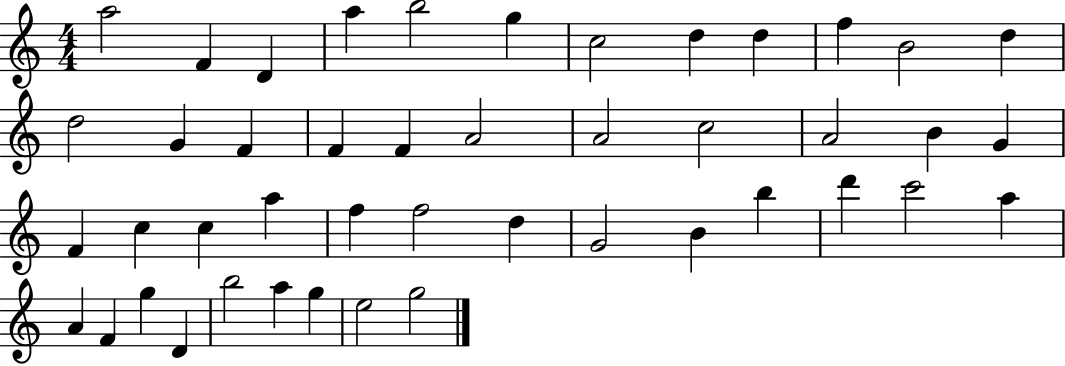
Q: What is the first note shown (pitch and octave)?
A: A5